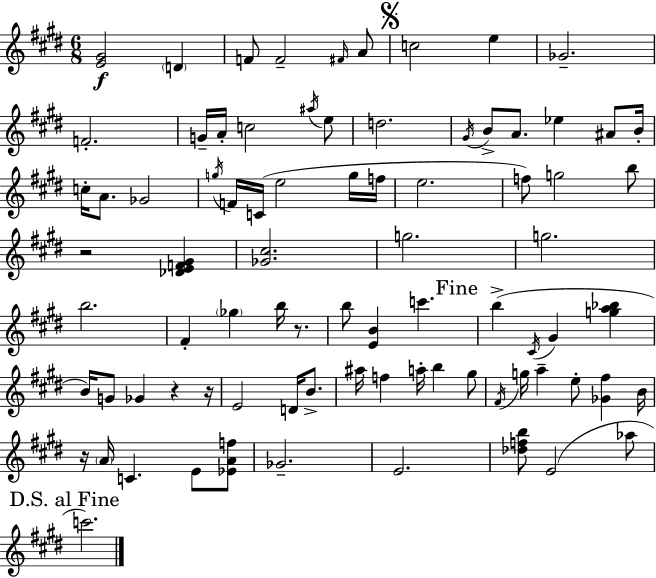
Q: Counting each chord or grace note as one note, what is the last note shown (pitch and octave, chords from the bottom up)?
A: C6